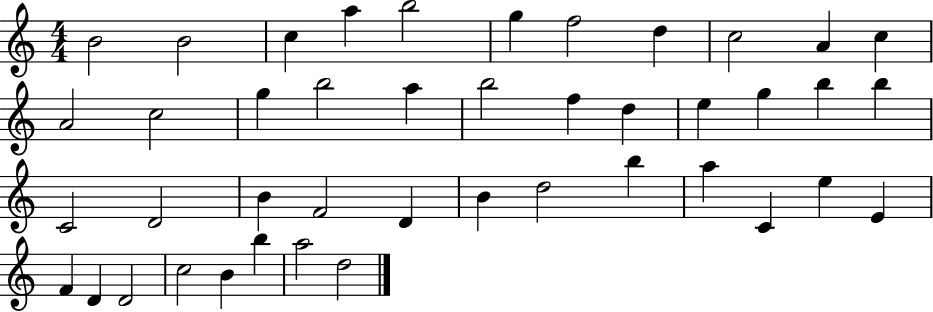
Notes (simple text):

B4/h B4/h C5/q A5/q B5/h G5/q F5/h D5/q C5/h A4/q C5/q A4/h C5/h G5/q B5/h A5/q B5/h F5/q D5/q E5/q G5/q B5/q B5/q C4/h D4/h B4/q F4/h D4/q B4/q D5/h B5/q A5/q C4/q E5/q E4/q F4/q D4/q D4/h C5/h B4/q B5/q A5/h D5/h